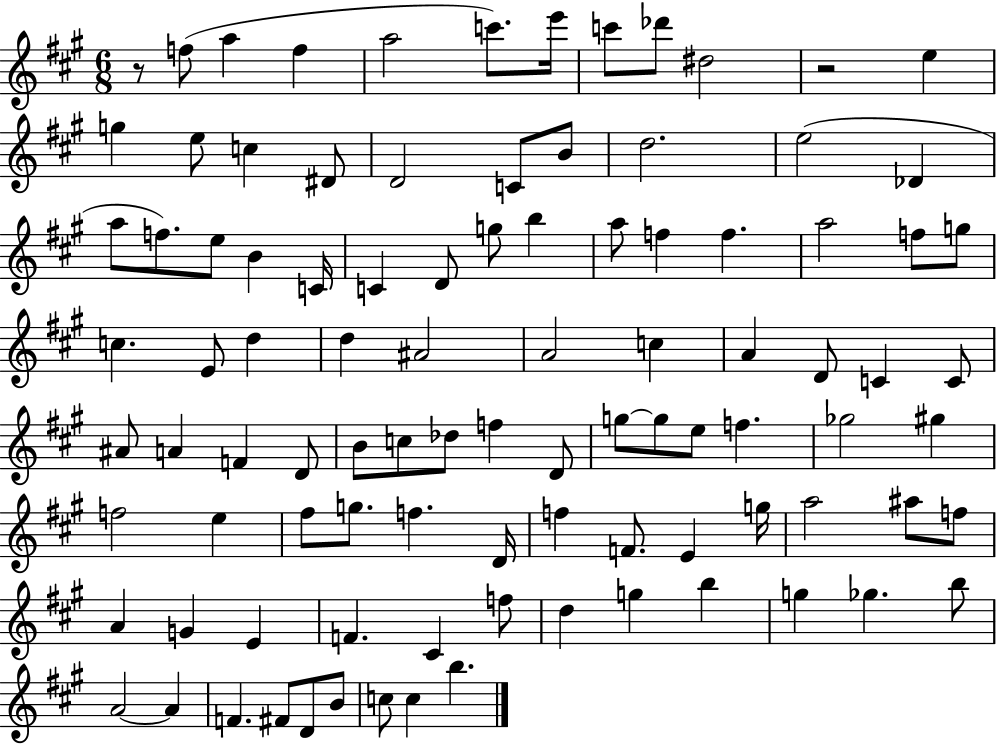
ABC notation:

X:1
T:
M:6/8
L:1/8
K:A
z (=f a2 =f2 | a4 =c'3/2) e'/2 | =c' _d' ^d4 | z4 e2 |
=g2 e =c2 ^D | D4 =C B | d6 | (e4 _D2 |
a =f3/2) e B2 =C/2 | =C2 D =g b2 | a =f2 =f3 | a4 =f =g |
=c3 E d2 | d2 ^A4 | A4 =c2 | A2 D =C2 =C |
^A =A2 =F2 D | B =c _d =f2 =D | =g- =g e =f3 | _g4 ^g2 |
=f4 e2 | f =g3/2 =f3 D/2 | =f2 =F3/2 E2 =g/2 | a4 ^a =f |
A2 =G2 E2 | =F3 C2 =f | d2 =g2 b2 | =g2 _g3 b |
A4- A2 | =F3 ^F D B | =c =c2 b3 |]